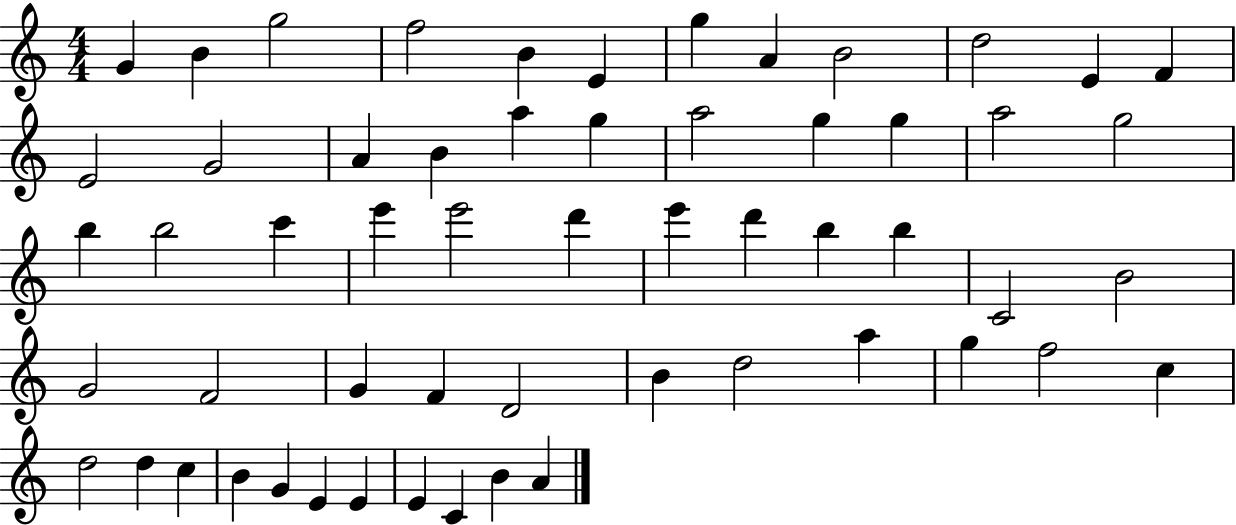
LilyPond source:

{
  \clef treble
  \numericTimeSignature
  \time 4/4
  \key c \major
  g'4 b'4 g''2 | f''2 b'4 e'4 | g''4 a'4 b'2 | d''2 e'4 f'4 | \break e'2 g'2 | a'4 b'4 a''4 g''4 | a''2 g''4 g''4 | a''2 g''2 | \break b''4 b''2 c'''4 | e'''4 e'''2 d'''4 | e'''4 d'''4 b''4 b''4 | c'2 b'2 | \break g'2 f'2 | g'4 f'4 d'2 | b'4 d''2 a''4 | g''4 f''2 c''4 | \break d''2 d''4 c''4 | b'4 g'4 e'4 e'4 | e'4 c'4 b'4 a'4 | \bar "|."
}